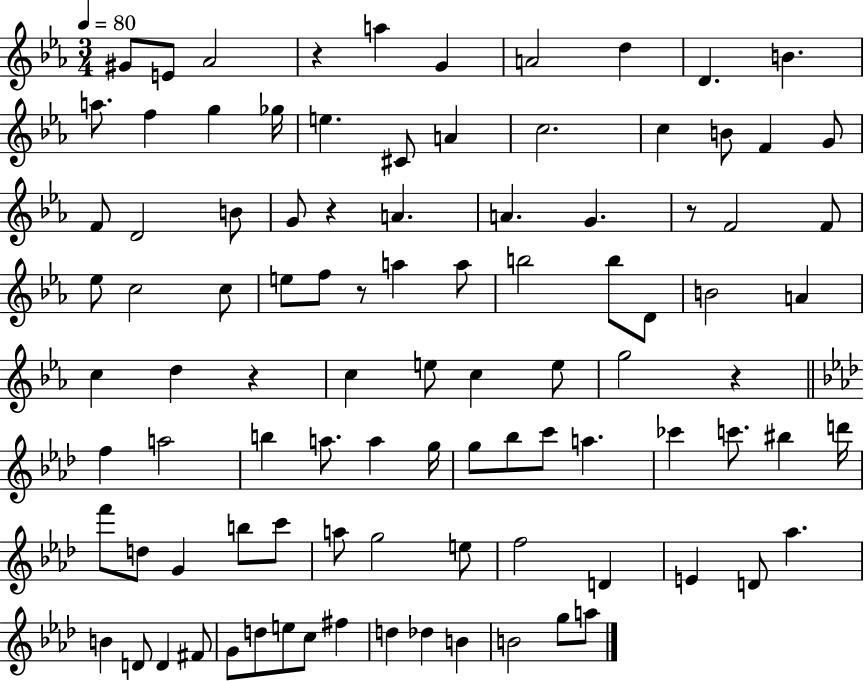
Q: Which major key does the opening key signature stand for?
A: Eb major